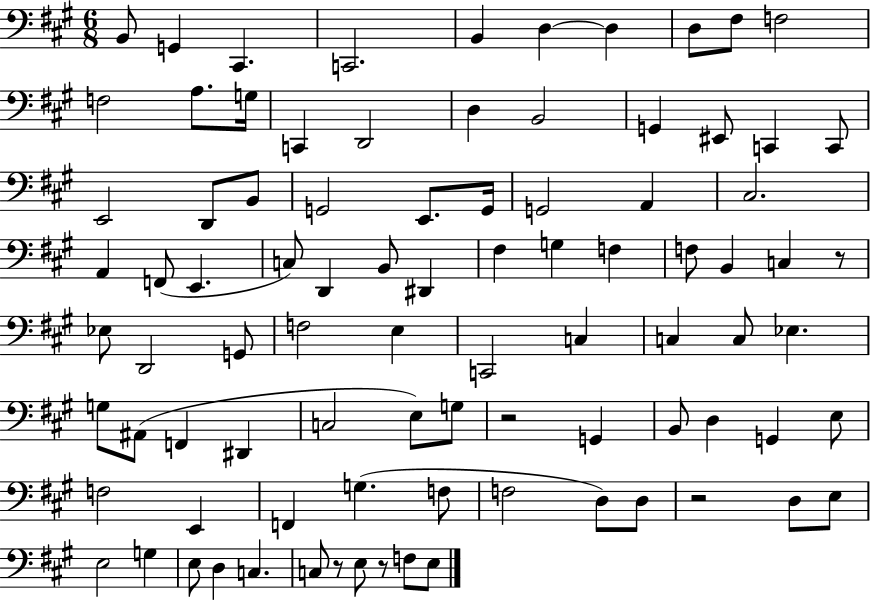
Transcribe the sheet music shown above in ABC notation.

X:1
T:
M:6/8
L:1/8
K:A clef=bass
B,, =G,,2 C,,3 | =C,,6 | B,,2 D,2- D,2 | D, F, =F,4 |
=F,4 A,3/2 =G,/2 | =C,,2 D,,4 | D,2 B,,4 | =G,,2 ^E,, =C,,2 =C,, |
E,,4 D,, B,, | =G,,4 E,,3/2 =G,,/2 | =G,,4 A,,2 | C,6 |
A,,2 (=F,, E,,3 | =C,) D,,2 B,, ^D,,2 | F,2 =G,2 =F,2 | =F, B,,2 =C,2 z |
_E, D,,4 =G,, | =F,4 E,2 | =C,,4 =C,2 | =C,2 =C, _E,3 |
=G, (^A,, =F,,2 ^D,,2 | =C,4 E,) =G, | z4 =G,,2 | B,, D,2 =G,,2 E, |
=F,4 E,,2 | =F,,2 (=G,3 =F, | =F,4 D,) D, | z4 D, E, |
E,4 =G,2 | E, D,2 =C,3 | =C, z E, z =F, E, |]